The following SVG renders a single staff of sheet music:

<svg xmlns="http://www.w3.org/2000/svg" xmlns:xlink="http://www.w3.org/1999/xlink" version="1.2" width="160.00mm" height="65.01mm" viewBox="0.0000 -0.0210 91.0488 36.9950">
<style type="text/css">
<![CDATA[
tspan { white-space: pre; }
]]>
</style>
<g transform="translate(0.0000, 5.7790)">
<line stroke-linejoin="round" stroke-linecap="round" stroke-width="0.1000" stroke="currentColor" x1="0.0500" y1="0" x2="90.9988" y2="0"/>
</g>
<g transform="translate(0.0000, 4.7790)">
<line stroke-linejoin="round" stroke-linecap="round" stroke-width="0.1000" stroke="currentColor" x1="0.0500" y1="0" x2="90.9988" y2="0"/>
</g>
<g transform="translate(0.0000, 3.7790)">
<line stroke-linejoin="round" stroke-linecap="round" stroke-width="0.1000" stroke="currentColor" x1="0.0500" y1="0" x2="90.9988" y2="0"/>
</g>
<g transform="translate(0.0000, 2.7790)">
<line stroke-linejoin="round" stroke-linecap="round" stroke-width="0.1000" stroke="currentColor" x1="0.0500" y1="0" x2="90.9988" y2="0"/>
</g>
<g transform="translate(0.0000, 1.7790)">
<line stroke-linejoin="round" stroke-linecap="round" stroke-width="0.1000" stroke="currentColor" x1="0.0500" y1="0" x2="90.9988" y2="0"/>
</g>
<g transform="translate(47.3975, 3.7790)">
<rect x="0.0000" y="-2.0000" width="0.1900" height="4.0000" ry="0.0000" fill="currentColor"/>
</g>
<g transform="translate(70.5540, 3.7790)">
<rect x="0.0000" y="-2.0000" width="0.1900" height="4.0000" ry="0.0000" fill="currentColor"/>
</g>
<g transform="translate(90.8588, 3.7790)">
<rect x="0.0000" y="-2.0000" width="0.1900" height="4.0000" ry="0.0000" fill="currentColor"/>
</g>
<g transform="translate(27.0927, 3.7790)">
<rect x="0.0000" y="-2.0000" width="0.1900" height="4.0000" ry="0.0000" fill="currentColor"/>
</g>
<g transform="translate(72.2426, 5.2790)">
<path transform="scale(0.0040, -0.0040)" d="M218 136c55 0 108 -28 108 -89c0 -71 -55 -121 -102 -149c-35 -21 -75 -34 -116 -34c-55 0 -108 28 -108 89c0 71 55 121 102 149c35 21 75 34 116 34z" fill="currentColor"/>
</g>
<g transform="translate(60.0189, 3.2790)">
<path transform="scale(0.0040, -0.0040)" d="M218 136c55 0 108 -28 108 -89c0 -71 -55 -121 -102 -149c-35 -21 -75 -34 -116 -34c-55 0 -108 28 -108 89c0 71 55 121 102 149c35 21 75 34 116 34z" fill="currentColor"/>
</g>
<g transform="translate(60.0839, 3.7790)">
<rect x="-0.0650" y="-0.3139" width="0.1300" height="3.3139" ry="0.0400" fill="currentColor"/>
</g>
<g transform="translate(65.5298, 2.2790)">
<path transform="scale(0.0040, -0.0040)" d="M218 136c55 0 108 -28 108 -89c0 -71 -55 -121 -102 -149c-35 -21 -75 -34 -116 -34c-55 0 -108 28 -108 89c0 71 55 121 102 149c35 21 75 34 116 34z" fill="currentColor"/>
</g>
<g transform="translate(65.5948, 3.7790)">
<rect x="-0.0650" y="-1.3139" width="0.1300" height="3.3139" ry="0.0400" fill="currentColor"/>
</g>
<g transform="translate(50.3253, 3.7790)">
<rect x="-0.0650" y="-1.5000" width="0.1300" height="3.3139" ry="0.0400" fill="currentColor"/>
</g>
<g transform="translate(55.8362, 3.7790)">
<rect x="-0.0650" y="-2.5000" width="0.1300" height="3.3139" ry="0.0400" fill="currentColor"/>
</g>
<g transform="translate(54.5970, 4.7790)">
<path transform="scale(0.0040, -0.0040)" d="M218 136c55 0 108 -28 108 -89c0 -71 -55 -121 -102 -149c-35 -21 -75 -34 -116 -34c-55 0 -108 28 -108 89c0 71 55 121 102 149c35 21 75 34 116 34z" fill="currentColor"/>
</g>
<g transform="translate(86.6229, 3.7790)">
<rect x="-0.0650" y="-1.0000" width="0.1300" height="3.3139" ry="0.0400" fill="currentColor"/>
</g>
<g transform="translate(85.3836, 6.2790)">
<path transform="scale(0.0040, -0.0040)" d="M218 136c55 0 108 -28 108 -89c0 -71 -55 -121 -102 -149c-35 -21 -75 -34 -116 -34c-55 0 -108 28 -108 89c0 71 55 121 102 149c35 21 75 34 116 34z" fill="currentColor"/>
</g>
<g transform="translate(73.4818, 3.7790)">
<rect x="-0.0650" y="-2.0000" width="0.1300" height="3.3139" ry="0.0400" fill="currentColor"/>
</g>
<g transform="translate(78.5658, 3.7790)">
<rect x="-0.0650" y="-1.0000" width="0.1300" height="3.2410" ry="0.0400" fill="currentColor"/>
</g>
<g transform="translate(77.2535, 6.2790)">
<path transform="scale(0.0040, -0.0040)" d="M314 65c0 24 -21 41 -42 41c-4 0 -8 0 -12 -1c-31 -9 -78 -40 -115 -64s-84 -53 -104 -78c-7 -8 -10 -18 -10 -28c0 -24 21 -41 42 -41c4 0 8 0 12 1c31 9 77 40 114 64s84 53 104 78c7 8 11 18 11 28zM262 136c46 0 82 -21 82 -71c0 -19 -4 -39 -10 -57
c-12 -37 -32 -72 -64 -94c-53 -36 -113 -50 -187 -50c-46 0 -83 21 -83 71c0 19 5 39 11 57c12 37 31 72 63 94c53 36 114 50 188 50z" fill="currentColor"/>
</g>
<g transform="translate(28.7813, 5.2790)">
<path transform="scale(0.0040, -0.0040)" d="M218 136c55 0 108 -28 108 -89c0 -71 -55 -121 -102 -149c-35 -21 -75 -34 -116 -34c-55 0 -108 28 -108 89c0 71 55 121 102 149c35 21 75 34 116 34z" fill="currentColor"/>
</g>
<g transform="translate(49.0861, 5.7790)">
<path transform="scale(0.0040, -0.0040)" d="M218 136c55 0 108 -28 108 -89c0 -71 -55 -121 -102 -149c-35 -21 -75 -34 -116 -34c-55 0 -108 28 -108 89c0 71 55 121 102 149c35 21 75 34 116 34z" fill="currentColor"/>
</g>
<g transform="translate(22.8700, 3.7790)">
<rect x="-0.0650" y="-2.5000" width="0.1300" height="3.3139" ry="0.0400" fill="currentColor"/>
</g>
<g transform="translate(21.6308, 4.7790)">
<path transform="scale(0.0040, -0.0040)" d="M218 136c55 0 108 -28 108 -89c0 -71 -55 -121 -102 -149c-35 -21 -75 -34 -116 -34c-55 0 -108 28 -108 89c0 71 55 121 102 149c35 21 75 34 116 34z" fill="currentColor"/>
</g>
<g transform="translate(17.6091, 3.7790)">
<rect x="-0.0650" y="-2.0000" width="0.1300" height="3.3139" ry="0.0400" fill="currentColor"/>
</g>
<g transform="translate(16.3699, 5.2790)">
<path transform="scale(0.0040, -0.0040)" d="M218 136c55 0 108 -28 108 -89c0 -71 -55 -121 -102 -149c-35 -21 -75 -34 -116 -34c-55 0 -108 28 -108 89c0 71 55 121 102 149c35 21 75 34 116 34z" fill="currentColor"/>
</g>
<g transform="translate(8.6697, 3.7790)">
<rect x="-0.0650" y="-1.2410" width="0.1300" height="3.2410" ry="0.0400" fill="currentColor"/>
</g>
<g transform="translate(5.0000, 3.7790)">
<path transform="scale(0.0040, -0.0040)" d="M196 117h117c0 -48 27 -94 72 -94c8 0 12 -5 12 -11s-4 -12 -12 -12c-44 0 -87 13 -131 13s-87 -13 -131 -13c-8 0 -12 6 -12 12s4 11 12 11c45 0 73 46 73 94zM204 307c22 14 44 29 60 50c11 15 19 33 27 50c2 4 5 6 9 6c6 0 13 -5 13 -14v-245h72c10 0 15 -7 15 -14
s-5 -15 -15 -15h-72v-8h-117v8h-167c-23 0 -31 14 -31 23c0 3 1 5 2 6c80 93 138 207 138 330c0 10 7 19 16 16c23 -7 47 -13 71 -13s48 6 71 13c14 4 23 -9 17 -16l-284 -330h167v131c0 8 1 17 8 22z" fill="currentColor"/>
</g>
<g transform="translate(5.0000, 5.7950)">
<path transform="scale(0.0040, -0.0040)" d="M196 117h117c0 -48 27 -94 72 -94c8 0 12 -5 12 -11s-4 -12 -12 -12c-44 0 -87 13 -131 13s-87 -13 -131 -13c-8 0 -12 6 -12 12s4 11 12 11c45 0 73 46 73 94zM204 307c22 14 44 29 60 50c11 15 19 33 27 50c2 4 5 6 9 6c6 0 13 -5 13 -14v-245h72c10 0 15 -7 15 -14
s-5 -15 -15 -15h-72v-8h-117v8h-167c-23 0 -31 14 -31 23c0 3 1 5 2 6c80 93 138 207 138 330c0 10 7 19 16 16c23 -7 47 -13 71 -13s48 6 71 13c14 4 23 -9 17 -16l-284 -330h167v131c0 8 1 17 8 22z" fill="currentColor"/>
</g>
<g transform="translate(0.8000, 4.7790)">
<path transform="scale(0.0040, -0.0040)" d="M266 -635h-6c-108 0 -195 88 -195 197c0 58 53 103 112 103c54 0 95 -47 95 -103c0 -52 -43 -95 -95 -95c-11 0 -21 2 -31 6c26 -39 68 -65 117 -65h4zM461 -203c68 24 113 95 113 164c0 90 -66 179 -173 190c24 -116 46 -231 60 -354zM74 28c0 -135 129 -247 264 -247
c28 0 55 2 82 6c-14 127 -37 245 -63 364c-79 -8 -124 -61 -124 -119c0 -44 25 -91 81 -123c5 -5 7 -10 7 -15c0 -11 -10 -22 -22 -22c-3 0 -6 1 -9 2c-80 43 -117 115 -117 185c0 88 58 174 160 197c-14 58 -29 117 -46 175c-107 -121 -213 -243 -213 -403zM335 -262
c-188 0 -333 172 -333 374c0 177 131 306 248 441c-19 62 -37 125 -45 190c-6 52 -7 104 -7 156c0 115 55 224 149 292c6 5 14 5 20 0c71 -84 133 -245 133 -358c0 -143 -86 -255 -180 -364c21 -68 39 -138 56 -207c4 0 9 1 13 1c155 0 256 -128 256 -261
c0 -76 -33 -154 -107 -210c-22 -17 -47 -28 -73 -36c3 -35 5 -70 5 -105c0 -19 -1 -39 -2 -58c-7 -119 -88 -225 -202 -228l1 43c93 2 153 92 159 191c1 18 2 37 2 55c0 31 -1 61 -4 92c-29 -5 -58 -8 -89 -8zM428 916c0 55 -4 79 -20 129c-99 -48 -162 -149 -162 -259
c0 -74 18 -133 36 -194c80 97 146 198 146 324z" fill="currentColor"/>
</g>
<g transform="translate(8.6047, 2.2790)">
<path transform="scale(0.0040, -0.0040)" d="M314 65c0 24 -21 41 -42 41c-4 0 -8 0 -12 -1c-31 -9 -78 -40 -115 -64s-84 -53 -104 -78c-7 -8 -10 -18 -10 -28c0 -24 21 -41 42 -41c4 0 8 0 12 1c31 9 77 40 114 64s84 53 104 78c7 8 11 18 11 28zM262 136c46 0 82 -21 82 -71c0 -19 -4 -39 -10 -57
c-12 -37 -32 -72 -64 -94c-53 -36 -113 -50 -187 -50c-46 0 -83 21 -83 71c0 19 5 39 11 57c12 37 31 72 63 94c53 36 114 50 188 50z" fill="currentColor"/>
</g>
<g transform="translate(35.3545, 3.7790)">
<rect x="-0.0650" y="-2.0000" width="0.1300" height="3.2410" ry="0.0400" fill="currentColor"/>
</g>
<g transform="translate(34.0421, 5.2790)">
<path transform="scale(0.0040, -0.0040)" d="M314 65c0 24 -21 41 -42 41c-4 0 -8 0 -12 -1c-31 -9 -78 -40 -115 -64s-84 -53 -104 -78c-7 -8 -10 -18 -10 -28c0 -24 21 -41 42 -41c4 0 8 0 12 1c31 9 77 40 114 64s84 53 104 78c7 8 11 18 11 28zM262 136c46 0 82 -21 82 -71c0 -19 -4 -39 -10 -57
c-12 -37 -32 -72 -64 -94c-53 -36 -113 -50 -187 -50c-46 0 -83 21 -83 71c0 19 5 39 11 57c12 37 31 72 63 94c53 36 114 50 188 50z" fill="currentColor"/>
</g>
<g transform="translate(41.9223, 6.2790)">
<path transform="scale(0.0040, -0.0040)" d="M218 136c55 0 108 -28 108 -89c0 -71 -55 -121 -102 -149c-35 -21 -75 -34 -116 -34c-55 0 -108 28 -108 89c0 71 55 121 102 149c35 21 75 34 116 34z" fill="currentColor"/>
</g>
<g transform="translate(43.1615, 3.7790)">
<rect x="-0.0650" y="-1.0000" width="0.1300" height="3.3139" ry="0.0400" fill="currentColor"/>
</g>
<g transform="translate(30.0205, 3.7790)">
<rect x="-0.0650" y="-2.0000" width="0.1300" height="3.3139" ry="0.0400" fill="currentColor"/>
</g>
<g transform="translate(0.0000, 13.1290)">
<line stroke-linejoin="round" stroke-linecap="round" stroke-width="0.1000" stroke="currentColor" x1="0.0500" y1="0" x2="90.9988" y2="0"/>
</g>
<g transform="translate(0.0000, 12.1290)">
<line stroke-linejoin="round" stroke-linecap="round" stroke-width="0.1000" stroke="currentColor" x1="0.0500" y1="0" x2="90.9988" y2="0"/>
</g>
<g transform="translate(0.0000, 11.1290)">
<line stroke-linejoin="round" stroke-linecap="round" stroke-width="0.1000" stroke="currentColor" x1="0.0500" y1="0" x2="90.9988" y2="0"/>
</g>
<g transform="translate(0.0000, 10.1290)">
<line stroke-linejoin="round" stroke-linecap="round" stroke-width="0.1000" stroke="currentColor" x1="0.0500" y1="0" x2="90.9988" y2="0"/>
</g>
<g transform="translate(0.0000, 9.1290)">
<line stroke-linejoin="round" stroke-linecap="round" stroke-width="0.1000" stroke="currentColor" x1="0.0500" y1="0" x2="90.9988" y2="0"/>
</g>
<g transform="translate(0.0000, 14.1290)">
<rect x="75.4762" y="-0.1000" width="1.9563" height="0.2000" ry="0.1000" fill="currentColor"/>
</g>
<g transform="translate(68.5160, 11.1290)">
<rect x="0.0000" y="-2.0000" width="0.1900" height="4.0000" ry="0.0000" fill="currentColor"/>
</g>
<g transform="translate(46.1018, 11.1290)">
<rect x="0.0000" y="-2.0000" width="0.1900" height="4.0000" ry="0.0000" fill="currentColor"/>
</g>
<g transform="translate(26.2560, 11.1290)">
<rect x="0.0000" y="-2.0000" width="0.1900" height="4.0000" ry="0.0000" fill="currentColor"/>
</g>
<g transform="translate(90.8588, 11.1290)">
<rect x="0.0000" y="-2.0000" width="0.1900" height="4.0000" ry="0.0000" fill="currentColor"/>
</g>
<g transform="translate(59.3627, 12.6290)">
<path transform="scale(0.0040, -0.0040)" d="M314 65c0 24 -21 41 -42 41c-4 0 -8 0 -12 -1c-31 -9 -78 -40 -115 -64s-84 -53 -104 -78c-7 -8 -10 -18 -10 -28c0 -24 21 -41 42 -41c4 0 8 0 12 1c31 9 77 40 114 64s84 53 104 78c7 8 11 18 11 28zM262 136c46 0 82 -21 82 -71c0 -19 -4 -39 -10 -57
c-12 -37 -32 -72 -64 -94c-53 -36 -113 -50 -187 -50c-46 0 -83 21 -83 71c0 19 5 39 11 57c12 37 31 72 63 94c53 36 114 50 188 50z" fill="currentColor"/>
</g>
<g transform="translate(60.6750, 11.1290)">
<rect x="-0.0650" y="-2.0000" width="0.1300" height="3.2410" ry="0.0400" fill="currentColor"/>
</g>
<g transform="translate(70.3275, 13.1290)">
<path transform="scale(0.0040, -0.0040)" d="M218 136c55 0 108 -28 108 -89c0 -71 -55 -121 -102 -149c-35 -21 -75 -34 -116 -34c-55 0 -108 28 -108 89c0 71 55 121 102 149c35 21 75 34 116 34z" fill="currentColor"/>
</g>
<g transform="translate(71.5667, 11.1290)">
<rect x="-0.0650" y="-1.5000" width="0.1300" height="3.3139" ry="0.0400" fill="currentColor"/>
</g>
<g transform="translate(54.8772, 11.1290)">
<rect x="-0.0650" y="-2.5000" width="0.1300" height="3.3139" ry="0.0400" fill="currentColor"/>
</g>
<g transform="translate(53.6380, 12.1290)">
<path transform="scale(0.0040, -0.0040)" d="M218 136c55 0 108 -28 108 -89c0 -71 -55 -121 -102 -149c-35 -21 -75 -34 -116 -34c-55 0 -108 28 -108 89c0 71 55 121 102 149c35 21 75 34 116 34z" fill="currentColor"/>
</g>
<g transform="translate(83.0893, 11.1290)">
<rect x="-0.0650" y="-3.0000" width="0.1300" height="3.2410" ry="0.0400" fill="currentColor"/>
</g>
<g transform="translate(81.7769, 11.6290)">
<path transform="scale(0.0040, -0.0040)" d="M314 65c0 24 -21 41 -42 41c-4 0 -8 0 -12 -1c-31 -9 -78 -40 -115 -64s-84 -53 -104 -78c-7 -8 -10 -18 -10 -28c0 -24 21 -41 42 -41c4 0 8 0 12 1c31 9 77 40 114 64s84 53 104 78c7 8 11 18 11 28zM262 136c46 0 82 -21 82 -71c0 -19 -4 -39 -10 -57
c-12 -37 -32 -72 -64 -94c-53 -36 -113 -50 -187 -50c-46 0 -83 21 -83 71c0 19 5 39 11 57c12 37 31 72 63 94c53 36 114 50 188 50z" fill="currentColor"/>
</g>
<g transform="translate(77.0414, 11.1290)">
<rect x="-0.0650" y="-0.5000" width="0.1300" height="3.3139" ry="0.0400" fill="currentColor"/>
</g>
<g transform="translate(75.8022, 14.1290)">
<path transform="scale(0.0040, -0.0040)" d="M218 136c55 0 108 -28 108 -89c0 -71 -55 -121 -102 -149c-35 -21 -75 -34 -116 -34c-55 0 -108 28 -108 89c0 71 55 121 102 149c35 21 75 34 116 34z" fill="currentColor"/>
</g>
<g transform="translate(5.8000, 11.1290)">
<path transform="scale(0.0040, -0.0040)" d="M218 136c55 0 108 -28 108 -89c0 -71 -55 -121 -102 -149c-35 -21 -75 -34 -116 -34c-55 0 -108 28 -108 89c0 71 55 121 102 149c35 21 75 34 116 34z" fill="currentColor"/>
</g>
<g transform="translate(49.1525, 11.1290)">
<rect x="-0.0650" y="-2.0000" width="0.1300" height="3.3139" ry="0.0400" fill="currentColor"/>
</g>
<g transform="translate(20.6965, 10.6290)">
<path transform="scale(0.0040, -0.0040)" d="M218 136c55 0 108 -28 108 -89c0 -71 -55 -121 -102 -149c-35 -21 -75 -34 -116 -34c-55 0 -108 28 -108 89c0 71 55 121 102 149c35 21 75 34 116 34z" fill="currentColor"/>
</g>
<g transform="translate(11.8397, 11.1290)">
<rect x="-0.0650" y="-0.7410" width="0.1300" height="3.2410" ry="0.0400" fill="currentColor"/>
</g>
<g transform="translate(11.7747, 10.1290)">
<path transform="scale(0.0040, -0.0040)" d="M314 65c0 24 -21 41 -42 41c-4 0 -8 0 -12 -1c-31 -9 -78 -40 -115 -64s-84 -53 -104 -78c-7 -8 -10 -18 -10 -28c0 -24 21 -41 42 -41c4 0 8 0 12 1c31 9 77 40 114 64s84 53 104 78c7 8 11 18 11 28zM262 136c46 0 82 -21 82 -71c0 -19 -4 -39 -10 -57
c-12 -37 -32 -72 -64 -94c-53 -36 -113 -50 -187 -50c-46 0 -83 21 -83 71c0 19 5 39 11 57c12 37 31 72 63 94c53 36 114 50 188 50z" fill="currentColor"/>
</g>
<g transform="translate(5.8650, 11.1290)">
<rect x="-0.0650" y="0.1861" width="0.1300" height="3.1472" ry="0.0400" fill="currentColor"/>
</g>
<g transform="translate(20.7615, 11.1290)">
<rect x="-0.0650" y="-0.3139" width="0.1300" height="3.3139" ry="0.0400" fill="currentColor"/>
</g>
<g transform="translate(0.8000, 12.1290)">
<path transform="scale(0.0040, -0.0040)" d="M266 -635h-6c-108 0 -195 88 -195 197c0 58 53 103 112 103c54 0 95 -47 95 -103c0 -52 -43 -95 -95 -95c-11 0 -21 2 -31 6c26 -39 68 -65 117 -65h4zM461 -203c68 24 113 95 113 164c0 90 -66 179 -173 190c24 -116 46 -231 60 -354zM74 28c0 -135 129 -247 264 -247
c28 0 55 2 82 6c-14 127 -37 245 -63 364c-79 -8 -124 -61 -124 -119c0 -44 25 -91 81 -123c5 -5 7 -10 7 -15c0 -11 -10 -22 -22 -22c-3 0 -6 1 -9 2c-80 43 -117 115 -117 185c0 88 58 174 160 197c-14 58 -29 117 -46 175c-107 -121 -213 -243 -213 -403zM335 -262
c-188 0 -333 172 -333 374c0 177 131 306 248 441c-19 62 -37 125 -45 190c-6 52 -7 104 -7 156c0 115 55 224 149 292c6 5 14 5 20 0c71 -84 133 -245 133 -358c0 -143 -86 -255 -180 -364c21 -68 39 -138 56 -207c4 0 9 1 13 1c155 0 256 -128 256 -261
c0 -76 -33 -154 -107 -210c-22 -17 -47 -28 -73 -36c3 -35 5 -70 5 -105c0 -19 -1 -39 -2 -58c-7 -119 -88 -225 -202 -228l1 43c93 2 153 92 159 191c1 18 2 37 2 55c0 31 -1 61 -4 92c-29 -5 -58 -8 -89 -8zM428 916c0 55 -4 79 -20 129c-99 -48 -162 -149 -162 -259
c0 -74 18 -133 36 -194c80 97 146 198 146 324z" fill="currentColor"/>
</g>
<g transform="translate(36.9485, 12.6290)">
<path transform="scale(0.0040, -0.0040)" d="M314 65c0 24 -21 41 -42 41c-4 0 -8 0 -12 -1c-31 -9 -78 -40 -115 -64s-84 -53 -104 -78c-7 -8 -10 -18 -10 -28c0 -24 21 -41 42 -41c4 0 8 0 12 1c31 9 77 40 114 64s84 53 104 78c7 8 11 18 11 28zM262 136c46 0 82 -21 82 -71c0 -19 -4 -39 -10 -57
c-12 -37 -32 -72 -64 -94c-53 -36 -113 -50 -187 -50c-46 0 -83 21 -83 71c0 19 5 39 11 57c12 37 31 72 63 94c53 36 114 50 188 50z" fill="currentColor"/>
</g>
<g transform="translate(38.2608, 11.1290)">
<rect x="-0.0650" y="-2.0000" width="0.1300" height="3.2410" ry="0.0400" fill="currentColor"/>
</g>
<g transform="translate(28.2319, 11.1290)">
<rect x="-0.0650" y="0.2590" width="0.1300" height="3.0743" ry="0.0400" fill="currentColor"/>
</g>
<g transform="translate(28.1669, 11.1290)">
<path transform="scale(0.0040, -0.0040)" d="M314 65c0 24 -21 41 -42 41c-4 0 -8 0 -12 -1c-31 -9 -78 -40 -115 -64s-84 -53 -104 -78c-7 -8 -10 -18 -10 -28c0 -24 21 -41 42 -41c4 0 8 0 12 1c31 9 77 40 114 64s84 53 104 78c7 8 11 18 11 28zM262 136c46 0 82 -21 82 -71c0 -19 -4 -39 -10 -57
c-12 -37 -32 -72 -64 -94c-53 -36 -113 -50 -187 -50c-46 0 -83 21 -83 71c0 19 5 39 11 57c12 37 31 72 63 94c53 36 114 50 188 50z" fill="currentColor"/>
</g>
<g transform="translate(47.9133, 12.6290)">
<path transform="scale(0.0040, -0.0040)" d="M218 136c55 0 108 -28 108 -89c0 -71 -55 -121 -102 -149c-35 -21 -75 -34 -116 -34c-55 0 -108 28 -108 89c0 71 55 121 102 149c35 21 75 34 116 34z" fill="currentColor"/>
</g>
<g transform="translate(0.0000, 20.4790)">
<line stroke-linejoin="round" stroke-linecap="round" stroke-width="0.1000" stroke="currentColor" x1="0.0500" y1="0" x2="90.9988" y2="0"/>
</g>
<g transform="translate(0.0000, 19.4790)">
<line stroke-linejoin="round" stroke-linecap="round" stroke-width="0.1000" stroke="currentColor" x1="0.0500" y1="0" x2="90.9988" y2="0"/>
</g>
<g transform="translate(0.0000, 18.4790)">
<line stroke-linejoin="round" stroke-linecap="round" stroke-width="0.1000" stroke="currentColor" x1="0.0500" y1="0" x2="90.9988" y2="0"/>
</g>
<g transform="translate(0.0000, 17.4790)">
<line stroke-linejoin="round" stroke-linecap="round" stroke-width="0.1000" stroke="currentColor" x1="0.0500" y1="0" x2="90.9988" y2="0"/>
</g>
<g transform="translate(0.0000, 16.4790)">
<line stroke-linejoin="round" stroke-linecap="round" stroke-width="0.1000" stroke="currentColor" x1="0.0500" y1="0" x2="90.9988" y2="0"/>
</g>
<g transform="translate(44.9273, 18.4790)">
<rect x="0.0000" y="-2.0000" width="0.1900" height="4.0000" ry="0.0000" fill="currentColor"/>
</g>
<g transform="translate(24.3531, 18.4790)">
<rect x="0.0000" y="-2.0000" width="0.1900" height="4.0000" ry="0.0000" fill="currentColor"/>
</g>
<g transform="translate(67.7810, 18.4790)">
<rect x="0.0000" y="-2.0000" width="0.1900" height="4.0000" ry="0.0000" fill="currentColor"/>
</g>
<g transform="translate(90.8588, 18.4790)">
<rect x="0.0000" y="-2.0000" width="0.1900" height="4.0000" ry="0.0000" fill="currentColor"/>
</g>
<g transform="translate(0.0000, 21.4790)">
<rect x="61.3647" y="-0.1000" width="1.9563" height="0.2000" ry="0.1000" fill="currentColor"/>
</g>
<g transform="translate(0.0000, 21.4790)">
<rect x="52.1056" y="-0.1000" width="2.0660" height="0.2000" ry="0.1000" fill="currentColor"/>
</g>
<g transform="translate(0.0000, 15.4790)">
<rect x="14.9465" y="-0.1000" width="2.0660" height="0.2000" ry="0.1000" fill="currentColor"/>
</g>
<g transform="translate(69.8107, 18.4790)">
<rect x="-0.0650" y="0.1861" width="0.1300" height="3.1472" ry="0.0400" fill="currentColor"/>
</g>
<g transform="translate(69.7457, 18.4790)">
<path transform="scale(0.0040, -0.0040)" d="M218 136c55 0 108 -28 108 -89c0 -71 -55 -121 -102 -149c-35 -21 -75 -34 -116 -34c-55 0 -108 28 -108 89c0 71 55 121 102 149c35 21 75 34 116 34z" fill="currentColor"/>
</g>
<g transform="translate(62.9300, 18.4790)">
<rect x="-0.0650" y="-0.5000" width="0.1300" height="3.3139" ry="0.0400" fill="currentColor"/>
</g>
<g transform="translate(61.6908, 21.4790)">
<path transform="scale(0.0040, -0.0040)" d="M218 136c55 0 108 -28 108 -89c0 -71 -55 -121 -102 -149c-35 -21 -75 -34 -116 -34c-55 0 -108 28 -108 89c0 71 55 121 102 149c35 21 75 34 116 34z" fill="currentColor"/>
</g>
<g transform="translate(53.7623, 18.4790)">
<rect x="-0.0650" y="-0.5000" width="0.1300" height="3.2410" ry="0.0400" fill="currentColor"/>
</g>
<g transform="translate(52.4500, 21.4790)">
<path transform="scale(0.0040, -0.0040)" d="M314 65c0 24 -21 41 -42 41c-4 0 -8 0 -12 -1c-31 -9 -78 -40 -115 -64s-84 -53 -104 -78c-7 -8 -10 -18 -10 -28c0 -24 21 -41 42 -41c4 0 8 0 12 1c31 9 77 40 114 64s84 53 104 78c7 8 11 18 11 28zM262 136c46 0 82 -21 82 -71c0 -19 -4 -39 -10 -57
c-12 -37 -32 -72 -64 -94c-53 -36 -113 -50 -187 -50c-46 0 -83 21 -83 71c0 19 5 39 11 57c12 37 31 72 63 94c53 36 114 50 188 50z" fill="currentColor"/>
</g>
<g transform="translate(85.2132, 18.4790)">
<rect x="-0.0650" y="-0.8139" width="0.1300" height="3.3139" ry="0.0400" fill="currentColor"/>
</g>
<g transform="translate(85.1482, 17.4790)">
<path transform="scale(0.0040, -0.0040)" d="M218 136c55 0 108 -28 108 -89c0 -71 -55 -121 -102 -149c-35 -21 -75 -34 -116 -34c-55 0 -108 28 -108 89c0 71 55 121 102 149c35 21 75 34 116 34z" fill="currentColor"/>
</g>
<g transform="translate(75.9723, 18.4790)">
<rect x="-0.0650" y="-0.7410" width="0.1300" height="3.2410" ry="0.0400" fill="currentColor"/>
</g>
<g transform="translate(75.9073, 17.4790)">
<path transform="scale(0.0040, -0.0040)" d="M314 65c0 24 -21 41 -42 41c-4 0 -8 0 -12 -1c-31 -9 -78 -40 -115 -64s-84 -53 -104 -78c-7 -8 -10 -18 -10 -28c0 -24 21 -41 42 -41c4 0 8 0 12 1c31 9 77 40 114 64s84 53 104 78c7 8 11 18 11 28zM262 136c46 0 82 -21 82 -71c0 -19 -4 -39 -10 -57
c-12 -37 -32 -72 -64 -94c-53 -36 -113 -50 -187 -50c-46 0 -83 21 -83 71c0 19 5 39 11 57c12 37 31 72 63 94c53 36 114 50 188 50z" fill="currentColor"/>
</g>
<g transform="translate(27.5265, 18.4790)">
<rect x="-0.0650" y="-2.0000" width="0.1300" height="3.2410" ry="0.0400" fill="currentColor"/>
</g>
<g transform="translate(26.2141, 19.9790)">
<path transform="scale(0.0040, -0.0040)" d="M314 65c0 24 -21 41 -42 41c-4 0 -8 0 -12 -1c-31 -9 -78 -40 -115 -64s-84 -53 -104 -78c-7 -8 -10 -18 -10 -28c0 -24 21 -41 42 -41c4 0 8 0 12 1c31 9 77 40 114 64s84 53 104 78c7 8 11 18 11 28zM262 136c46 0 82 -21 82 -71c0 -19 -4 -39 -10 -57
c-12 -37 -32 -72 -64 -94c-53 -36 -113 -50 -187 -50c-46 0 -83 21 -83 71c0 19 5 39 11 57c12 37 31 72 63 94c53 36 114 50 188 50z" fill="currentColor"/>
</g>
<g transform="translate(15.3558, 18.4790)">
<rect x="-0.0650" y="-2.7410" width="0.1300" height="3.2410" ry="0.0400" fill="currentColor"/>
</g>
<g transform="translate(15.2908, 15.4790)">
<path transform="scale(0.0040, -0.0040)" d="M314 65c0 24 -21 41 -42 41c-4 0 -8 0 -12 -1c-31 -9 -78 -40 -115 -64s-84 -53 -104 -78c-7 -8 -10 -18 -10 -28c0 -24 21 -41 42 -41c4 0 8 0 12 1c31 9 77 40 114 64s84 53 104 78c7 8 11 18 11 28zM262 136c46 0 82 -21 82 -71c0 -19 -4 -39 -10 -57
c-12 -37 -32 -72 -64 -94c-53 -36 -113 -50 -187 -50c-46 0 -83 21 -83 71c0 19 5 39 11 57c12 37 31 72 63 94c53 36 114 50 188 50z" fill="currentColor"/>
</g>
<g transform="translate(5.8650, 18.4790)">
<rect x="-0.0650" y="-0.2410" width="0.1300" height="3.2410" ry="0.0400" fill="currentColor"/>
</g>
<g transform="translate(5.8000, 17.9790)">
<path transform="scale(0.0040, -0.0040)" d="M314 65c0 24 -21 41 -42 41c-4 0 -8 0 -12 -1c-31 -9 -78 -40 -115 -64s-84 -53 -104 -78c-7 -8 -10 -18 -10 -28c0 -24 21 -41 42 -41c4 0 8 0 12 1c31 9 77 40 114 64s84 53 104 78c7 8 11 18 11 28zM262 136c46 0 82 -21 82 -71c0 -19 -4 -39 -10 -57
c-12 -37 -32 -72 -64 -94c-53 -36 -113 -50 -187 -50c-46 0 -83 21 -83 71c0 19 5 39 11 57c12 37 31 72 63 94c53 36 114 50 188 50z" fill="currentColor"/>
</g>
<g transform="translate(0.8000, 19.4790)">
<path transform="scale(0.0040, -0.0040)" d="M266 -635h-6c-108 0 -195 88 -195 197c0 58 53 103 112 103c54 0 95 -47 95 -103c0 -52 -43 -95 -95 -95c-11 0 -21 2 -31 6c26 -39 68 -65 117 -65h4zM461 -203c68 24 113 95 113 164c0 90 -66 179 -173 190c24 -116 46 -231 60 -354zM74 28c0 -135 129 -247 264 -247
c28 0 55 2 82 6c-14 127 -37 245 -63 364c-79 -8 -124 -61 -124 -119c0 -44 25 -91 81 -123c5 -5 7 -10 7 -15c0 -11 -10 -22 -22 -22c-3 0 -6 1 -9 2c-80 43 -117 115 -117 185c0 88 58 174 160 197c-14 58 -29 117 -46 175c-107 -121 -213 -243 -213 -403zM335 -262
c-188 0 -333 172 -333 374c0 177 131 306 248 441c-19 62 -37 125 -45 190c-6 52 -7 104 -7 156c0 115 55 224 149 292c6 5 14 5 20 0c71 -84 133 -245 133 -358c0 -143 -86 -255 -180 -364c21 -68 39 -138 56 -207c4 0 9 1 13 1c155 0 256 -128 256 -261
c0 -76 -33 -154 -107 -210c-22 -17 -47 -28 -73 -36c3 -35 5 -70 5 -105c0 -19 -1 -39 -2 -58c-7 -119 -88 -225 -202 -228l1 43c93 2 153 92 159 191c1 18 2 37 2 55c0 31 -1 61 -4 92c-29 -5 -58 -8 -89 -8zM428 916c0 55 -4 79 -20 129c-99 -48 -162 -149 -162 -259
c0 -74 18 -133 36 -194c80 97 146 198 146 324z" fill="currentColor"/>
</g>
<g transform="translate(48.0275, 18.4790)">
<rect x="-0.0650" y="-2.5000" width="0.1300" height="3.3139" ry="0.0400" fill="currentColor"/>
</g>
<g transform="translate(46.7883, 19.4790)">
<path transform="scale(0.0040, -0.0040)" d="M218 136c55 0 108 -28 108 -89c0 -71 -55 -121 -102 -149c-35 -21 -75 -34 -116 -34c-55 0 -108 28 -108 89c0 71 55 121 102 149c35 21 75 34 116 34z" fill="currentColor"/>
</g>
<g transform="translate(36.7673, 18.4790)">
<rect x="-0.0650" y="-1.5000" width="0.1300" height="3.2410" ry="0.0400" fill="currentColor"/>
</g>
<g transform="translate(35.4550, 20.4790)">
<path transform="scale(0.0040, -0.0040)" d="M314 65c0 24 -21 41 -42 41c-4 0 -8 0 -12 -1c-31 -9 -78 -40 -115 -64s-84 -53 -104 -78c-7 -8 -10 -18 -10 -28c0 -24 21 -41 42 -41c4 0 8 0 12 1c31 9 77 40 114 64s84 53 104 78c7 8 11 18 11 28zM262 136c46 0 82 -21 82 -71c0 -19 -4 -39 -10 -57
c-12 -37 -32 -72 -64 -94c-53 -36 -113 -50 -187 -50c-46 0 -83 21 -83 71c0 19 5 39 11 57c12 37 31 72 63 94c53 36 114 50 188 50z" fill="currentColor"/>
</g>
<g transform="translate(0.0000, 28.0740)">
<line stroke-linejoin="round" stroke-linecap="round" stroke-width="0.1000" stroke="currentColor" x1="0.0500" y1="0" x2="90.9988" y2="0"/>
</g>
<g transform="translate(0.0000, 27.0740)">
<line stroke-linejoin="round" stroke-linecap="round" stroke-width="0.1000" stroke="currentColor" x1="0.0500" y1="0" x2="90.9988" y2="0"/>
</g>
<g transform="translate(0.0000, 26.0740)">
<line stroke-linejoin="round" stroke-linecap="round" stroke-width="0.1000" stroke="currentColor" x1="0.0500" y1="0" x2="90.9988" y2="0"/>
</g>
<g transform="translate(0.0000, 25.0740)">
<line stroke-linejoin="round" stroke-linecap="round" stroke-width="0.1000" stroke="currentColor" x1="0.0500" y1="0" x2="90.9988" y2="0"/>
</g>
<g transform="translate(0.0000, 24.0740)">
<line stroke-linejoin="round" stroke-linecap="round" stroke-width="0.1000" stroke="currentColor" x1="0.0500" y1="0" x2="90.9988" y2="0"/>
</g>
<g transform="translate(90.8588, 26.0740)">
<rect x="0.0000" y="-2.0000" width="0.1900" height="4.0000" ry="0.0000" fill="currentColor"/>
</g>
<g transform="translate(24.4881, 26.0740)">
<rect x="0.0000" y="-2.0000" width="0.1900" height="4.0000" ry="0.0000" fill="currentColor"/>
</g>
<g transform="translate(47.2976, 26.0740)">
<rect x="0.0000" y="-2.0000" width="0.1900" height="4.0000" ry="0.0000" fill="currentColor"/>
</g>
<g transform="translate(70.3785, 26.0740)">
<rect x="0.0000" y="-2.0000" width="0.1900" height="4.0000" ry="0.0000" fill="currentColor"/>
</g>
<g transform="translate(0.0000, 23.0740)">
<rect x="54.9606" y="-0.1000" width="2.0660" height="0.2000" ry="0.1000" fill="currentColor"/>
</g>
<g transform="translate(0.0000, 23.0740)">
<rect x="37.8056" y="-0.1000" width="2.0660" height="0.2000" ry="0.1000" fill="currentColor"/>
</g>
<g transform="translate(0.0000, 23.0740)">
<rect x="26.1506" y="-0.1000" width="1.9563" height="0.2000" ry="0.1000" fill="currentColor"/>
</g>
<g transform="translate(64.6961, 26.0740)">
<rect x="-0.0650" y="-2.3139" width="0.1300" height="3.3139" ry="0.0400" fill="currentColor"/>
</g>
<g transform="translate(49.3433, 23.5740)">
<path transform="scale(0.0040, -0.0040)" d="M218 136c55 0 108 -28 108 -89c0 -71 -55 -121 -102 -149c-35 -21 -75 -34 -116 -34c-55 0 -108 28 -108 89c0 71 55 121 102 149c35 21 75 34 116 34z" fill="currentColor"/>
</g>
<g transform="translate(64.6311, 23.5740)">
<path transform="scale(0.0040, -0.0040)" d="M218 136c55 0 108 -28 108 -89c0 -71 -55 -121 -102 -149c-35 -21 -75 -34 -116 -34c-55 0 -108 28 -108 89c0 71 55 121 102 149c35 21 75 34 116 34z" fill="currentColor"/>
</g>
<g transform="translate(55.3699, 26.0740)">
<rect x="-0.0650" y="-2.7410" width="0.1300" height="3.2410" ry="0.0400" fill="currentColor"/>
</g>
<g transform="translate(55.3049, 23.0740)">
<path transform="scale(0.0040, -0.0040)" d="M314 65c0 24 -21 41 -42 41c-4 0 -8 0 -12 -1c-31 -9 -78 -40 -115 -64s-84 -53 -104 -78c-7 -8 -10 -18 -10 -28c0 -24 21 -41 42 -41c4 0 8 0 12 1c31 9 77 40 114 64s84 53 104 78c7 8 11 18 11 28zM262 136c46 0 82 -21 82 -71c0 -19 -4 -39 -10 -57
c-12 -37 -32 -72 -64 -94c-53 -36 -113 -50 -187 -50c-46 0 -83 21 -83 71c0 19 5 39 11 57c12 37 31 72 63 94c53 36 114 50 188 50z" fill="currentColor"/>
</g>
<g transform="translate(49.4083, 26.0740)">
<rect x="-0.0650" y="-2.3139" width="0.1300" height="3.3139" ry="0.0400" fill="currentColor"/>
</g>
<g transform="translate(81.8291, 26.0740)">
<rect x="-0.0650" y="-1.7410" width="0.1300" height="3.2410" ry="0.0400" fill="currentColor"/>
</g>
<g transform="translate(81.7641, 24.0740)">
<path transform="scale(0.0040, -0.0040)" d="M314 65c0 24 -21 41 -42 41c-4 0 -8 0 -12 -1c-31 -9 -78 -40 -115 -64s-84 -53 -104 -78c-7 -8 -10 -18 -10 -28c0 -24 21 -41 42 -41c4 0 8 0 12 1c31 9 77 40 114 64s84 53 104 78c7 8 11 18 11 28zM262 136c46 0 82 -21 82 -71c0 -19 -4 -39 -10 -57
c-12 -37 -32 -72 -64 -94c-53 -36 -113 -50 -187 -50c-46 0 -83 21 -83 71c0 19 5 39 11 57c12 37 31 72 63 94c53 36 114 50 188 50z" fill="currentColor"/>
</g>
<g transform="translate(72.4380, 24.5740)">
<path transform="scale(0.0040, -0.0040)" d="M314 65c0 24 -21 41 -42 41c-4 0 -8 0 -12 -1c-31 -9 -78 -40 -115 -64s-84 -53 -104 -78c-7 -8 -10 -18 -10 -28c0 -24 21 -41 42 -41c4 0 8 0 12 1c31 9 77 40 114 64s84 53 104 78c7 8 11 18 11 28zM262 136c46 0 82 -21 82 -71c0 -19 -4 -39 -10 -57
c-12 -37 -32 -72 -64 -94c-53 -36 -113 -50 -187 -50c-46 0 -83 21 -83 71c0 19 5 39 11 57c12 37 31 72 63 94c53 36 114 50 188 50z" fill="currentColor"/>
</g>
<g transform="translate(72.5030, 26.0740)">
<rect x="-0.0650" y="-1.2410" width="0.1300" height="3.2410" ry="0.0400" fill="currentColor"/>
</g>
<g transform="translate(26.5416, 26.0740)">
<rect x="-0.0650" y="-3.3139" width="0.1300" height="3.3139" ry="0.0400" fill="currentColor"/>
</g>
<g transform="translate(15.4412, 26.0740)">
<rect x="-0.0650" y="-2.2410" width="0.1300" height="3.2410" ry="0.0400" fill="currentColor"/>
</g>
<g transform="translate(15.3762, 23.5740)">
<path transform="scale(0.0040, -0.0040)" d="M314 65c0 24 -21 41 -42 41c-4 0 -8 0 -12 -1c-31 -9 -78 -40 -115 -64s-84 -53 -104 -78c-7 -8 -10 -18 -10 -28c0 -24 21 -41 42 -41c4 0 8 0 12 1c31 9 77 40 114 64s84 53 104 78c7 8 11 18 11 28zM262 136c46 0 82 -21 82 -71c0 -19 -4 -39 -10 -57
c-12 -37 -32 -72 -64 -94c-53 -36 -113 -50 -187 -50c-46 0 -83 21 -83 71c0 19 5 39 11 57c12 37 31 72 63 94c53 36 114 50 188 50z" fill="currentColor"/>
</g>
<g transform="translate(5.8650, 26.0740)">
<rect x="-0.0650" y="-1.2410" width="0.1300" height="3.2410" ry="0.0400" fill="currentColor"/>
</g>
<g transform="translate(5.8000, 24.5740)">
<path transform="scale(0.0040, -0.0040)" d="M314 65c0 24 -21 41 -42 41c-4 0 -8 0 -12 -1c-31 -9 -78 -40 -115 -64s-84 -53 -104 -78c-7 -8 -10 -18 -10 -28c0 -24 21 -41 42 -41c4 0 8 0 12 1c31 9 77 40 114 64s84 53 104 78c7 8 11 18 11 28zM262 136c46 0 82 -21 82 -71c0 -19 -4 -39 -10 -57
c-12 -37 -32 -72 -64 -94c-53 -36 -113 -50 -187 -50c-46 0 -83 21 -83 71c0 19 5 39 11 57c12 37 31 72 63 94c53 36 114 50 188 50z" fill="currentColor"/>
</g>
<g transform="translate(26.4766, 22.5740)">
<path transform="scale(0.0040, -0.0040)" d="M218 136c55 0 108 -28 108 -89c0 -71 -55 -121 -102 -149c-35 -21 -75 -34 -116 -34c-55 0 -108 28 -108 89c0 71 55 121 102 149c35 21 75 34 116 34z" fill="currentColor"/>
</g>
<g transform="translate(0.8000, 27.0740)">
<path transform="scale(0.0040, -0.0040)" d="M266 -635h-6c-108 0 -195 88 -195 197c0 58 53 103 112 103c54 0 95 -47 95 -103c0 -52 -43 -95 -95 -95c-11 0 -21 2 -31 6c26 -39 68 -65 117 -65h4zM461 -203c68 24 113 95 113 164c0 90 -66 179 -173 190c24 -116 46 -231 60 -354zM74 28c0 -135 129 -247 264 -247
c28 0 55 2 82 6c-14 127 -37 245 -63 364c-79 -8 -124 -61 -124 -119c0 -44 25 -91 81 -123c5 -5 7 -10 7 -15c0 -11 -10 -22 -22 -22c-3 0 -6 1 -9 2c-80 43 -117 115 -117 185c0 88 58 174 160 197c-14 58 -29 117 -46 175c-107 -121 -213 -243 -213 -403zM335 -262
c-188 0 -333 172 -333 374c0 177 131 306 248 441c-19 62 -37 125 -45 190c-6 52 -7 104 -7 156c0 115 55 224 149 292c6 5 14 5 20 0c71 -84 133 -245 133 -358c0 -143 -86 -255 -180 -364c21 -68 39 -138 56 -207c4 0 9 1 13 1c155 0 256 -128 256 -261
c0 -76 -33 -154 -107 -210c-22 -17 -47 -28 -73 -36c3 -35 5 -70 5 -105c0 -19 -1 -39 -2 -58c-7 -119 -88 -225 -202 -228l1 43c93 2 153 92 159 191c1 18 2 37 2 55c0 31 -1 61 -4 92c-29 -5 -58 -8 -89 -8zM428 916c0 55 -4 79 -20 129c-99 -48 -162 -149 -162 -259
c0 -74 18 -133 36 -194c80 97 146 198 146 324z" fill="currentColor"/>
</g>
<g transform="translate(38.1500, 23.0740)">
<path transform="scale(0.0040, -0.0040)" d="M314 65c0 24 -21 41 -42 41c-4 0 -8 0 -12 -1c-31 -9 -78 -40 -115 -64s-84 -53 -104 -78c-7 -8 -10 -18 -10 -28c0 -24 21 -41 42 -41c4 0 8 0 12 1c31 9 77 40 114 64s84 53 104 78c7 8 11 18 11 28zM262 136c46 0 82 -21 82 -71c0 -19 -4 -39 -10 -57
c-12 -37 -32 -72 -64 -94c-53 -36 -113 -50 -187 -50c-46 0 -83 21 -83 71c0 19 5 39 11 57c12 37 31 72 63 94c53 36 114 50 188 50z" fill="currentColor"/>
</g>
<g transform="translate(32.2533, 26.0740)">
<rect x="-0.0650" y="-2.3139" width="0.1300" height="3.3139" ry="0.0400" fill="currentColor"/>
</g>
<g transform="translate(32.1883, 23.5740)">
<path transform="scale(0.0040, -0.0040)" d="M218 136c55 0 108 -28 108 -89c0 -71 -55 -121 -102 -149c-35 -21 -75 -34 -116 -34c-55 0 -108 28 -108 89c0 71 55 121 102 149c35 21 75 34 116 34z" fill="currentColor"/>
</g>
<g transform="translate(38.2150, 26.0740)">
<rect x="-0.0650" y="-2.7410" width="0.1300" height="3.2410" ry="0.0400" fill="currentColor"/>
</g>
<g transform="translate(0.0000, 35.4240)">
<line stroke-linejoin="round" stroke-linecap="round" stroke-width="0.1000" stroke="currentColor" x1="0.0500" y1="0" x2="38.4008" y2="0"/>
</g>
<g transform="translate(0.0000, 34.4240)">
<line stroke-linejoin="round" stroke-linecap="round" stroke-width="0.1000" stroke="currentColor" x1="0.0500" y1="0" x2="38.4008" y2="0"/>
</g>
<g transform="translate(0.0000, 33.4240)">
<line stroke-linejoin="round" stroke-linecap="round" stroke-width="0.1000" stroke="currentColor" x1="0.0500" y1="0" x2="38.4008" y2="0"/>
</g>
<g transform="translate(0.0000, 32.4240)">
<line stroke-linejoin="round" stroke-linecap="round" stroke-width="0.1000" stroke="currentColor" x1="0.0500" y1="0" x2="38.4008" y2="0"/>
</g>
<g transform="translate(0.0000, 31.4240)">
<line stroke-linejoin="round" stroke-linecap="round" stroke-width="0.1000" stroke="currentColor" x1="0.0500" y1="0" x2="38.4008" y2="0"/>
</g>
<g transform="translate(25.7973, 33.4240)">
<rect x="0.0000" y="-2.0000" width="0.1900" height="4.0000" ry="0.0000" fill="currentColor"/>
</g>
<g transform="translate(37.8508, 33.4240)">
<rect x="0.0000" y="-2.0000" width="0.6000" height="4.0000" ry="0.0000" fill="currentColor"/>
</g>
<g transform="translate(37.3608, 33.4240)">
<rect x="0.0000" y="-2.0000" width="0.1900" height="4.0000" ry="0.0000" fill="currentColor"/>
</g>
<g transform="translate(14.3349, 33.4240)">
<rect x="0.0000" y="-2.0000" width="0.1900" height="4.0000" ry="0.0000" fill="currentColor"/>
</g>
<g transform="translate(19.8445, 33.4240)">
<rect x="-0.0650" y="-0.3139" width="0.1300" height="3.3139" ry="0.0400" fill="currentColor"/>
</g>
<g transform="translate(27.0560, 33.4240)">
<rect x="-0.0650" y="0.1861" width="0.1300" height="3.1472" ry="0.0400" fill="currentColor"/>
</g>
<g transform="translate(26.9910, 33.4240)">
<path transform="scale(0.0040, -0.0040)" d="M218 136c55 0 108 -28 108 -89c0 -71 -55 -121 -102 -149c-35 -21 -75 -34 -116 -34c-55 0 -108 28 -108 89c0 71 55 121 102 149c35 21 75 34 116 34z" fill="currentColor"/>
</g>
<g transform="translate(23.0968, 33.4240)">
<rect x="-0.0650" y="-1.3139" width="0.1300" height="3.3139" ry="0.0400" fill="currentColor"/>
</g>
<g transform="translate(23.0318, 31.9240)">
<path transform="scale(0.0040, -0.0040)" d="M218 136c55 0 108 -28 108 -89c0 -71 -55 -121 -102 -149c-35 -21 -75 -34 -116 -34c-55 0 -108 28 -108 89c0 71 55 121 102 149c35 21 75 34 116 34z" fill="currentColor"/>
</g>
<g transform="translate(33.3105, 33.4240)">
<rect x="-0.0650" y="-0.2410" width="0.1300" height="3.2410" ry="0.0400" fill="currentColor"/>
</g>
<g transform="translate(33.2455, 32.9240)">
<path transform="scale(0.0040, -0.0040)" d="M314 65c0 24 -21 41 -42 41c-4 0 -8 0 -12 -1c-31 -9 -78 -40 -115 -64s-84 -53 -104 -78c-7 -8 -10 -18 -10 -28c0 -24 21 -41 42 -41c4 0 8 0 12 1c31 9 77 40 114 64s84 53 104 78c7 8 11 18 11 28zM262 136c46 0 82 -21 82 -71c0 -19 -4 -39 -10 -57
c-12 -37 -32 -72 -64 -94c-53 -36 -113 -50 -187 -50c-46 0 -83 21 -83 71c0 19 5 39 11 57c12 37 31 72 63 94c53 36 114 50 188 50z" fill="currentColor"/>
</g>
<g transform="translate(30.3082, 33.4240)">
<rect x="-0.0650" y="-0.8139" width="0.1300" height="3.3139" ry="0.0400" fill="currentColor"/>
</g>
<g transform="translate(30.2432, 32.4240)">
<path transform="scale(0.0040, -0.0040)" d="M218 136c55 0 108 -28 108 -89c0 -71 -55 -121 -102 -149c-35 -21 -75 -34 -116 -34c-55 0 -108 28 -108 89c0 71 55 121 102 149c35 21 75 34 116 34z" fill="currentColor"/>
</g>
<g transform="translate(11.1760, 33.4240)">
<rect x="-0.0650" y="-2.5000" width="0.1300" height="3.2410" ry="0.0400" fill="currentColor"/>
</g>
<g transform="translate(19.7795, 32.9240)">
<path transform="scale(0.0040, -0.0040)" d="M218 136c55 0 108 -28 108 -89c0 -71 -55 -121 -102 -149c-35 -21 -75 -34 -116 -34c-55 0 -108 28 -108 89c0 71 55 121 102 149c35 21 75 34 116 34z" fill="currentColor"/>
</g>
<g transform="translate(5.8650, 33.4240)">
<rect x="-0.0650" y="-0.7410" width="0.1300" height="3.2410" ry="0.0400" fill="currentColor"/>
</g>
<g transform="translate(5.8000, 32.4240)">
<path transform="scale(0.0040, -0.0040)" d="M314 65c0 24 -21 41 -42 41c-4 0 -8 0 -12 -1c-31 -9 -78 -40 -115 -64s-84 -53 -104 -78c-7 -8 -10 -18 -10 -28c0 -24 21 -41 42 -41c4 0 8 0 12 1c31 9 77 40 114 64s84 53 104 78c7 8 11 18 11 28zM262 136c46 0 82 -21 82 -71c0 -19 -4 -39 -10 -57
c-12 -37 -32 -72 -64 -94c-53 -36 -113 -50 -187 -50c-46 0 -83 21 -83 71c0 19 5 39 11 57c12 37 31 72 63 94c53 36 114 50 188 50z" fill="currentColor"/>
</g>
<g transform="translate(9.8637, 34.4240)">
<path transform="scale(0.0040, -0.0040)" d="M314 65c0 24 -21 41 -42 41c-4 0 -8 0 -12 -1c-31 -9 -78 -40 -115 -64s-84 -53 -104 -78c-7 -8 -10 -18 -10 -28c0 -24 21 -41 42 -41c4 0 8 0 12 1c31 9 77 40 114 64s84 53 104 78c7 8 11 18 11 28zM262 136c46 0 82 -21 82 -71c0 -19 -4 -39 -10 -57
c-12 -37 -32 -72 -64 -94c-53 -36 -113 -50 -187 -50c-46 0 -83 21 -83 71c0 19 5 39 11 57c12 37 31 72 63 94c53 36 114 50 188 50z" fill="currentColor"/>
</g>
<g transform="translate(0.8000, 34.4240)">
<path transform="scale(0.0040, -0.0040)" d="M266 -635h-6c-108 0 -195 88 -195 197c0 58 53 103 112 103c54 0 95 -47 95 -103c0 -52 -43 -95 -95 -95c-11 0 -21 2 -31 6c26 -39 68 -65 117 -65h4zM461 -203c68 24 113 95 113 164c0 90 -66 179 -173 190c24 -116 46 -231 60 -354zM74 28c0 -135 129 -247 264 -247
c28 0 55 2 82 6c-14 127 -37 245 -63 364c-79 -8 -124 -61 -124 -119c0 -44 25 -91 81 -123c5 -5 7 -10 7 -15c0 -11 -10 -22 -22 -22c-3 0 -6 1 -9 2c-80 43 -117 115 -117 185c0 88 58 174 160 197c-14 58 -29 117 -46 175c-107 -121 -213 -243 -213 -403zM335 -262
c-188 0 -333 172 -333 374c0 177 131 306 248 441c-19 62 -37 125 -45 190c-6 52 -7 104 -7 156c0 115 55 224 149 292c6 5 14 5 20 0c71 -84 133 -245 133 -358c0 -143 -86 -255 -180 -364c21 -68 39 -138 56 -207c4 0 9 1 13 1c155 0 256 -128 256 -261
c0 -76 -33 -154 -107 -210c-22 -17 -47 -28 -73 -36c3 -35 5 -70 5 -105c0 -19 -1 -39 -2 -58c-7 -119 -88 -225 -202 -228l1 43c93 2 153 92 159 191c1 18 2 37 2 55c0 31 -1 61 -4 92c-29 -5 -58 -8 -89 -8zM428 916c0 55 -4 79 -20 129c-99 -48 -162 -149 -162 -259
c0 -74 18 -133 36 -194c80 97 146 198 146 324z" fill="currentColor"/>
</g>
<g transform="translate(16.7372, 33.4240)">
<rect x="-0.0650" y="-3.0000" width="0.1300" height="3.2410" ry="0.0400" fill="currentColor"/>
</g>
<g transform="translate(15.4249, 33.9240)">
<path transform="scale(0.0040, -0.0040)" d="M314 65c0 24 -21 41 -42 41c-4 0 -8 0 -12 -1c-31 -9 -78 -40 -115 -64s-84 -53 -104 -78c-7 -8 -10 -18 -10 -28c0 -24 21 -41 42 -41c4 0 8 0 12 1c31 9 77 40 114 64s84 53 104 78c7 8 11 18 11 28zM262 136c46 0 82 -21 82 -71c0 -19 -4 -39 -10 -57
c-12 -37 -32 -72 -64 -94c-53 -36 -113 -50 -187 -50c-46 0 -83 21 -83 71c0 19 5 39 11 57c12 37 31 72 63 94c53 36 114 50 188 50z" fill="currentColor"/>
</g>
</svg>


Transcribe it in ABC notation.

X:1
T:
M:4/4
L:1/8
K:C
e4 F2 G2 | F2 F4 D2 | E2 G2 c2 e2 | F2 D4 D2 |
B2 d4 c2 | B4 F4 | F2 G2 F4 | E2 C2 A4 |
c4 a4 | F4 E4 | G2 C4 C2 | B2 d4 d2 |
e4 g4 | b2 g2 a4 | g2 a4 g2 | e4 f4 |
d4 G4 | A4 c2 e2 | B2 d2 c4 |]